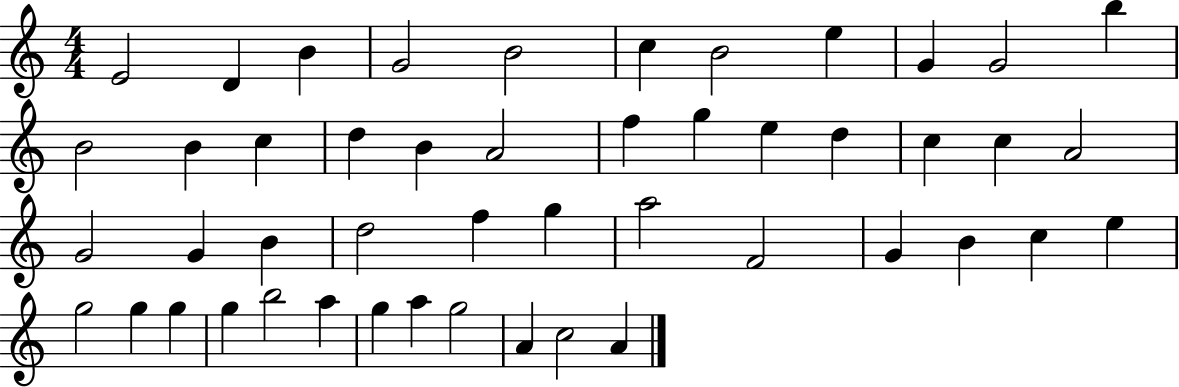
{
  \clef treble
  \numericTimeSignature
  \time 4/4
  \key c \major
  e'2 d'4 b'4 | g'2 b'2 | c''4 b'2 e''4 | g'4 g'2 b''4 | \break b'2 b'4 c''4 | d''4 b'4 a'2 | f''4 g''4 e''4 d''4 | c''4 c''4 a'2 | \break g'2 g'4 b'4 | d''2 f''4 g''4 | a''2 f'2 | g'4 b'4 c''4 e''4 | \break g''2 g''4 g''4 | g''4 b''2 a''4 | g''4 a''4 g''2 | a'4 c''2 a'4 | \break \bar "|."
}